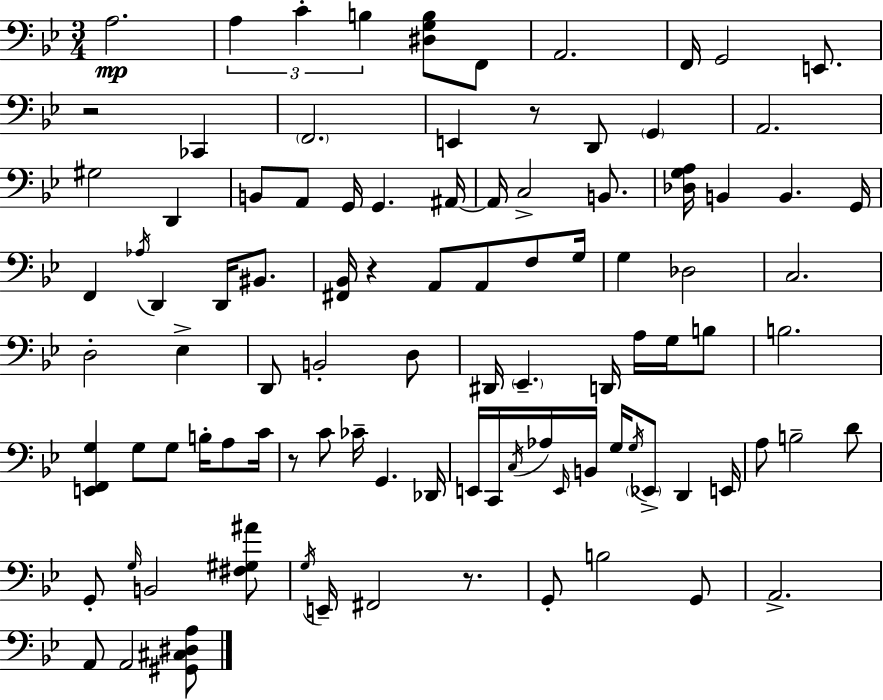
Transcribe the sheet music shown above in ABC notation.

X:1
T:
M:3/4
L:1/8
K:Gm clef=bass
!mp!A,6 | (3A,2 .C2 =B,2 [^D,G,=B,] F,, | A,,6 | F,,/2 G,,4 =E,,3/2 |
z4 _C,,2 | F,,6 | =E,,2 z D,, G,,2 | A,,6 |
^G,4 D,,2 | =B,, A,, G,,/2 G,,3 ^A,,/2- | ^A,,/2 !accent!C,4 =B,,3/2 | [_D,G,A,]/2 =B,,2 =B,,3 G,,/2 |
F,,2 {/_A,/2} D,,2 D,,/2 ^B,,3/2 | [^F,,B,,]/2 z2 A,, A,, =F, G,/2 | G,2 _D,4 | C,6 |
.D,4 !accent!E,2 | D,, .=B,,4 D, | ^D,,/2 !tenuto!E,,3 =D,,/2 A,/2 G,/2 =B, | =B,6 |
[=E,,F,,G,]2 G, G, .=B,/2 A, C/2 | z C !tenuto!_C/2 G,,3 _D,,/2 | =E,,/2 C,,/2 {/C,/2} _A,/2 {=E,,/2} =B,,/2 G,/2 {/G,/2} !accent!_E,, D,,2 =E,,/2 | A, !tenuto!=B,4 D |
.G,, {G,/2} =B,,4 [^F,^G,^A] | {/G,/2} !tenuto!=E,,/2 ^F,,4 z3/2 | .G,, =B,4 G,, | !accent!A,,6 |
A,, A,,4 [^G,,^C,^D,A,] |]